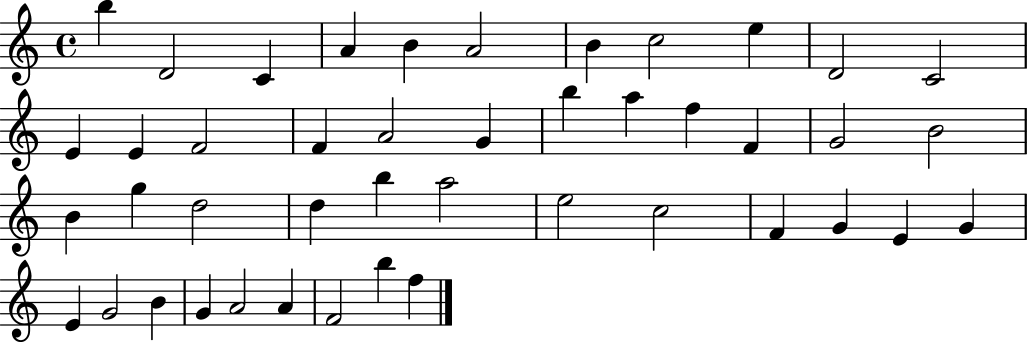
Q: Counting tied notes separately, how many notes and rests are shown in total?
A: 44